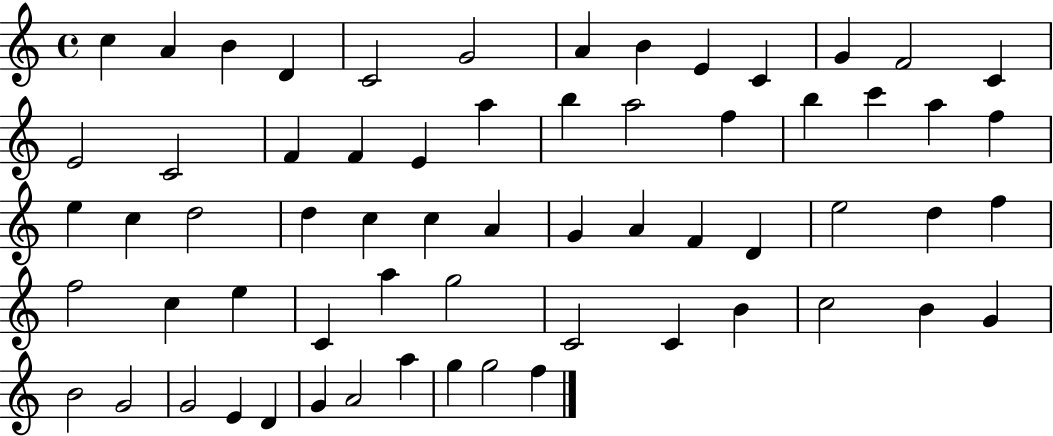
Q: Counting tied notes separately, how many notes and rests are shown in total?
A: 63